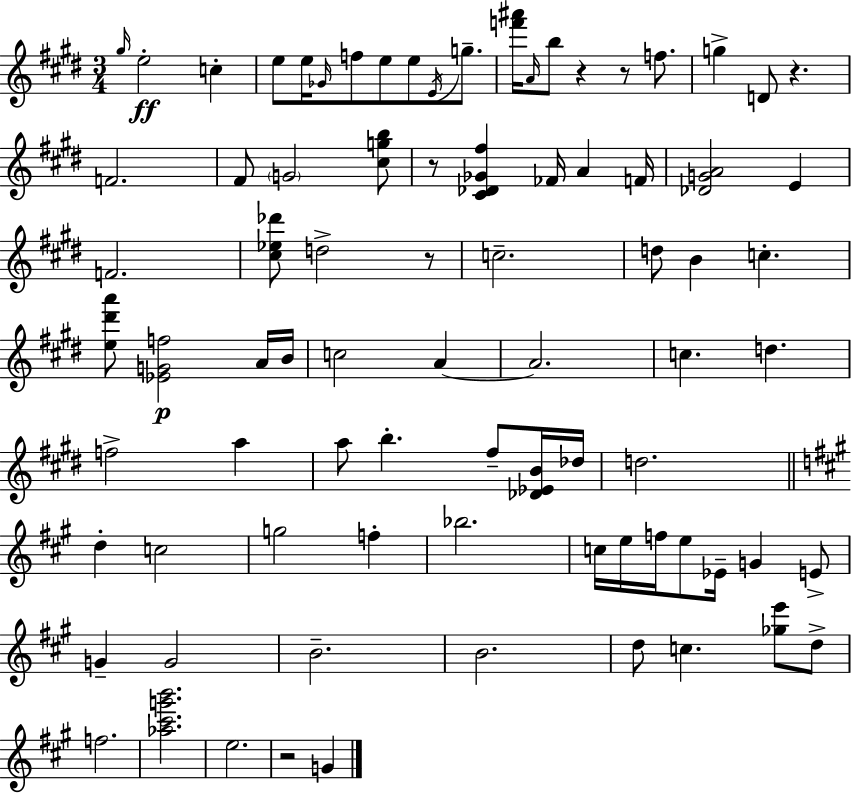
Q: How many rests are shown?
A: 6